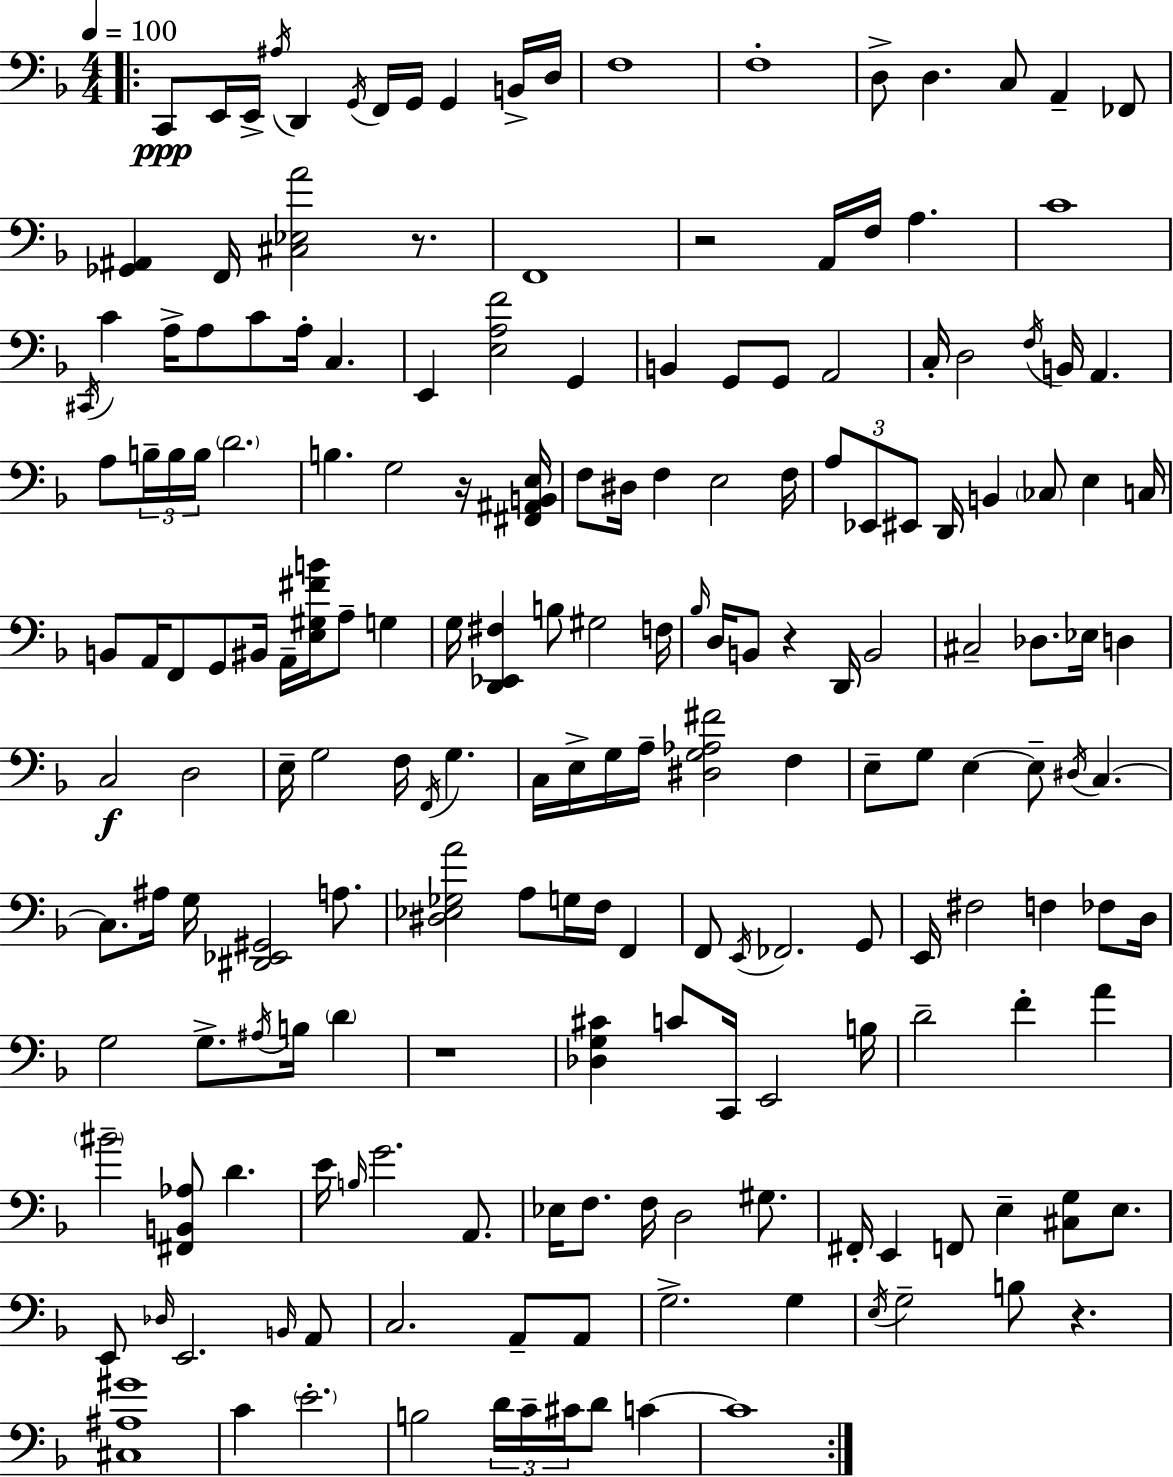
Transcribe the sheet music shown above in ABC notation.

X:1
T:
M:4/4
L:1/8
Q:1/4=100
K:Dm clef=bass
|: !ppp!C,, E,,/2 !accent!E,,/2 {/^A,/2} D,,2 {/G,,/2} F,,/2 G,,/2 G,,2 !accent!=B,,/2 D,/2 | F,8 | .F,8 | !accent!D, D,3 C, !tenuto!A,,2 _F,, |
[_G,,^A,,]2 F,,/2 [^C,_E,=A]4 z3/2 | F,,8 | z4 A,,/2 F,/2 A,3 | C8 |
{/^C,,/2} =C2 !accent!A,/2 A, =C .A,/2 =C,3 | E,,2 [E,A,F]4 G,,2 | =B,,2 G,, G,, A,,4 | .C,/2 D,4 {/F,/2} =B,,/2 A,,3 |
A, (3!tenuto!=B,/2 =B,/2 =B,/2 D6 | =B,3 G,4 z/2 [^F,,^A,,=B,,E,]/2 | F, ^D,/2 F,2 E,4 F,/2 | (3A, _E,, ^E,, D,,/2 =B,,2 _C, =E,2 =C,/2 |
=B,, A,,/2 F,, G,, ^B,,/2 !tenuto!A,,/2 [E,^G,^F=B]/2 !tenuto!A, =G,2 | G,/2 [D,,_E,,^F,]2 =B, ^G,4 =F,/2 | {B,/2} D,/2 =B,, z2 D,,/2 =B,,4 | !tenuto!^C,4 _D,3/2 _E,/2 =D,2 |
!f!C,4 D,4 | !tenuto!E,/2 G,4 F,/2 {/F,,/2} G,3 | C,/2 !accent!E,/2 G,/2 !tenuto!A,/2 [^D,G,_A,^F]4 =F,2 | !tenuto!E, G, E,2- !tenuto!E, {/^D,/2} C,3- |
C,3/2 ^A,/2 G,/2 [^D,,_E,,^G,,]4 =A,3/2 | [^D,_E,_G,A]4 A, =G,/2 F,/2 F,,2 | F,, {/E,,/2} _F,,6 G,, | E,,/2 ^F,4 =F,2 _F, D,/2 |
G,4 !accent!G,3/2 {/^A,/2} =B,/2 D2 | z8 | [_D,G,^C]2 =C =C,,/2 E,,4 =B,/2 | !tenuto!D4 .F2 A2 |
!tenuto!^B4 [^F,,=B,,_A,] D3 | E/2 {=B,/2} G6 A,,3/2 | _E,/2 F,3/2 F,/2 D,4 ^G,3/2 | .^F,,/2 E,,2 =F,, !tenuto!E,2 [^C,G,] E,3/2 |
E,, {_D,/2} E,,6 {=B,,/2} A,, | C,6 !tenuto!A,, A,, | !accent!G,6 G,2 | {/E,/2} !tenuto!G,4 =B, z3 |
[^C,^A,^G]8 | C2 .E6 | =B,4 (3D/2 !tenuto!C/2 ^C/2 D =C2- | C8 :|